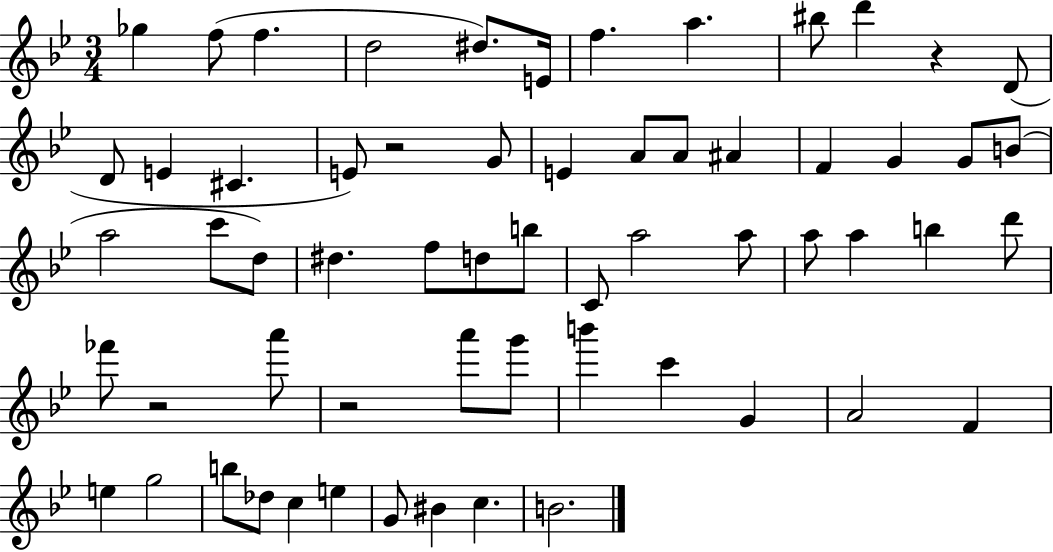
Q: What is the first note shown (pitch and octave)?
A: Gb5